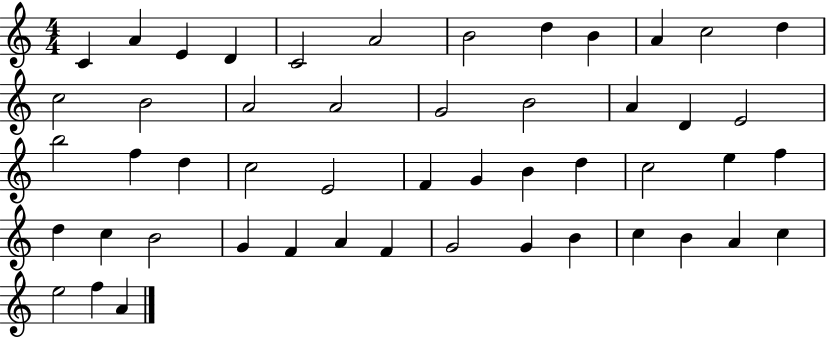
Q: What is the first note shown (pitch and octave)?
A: C4